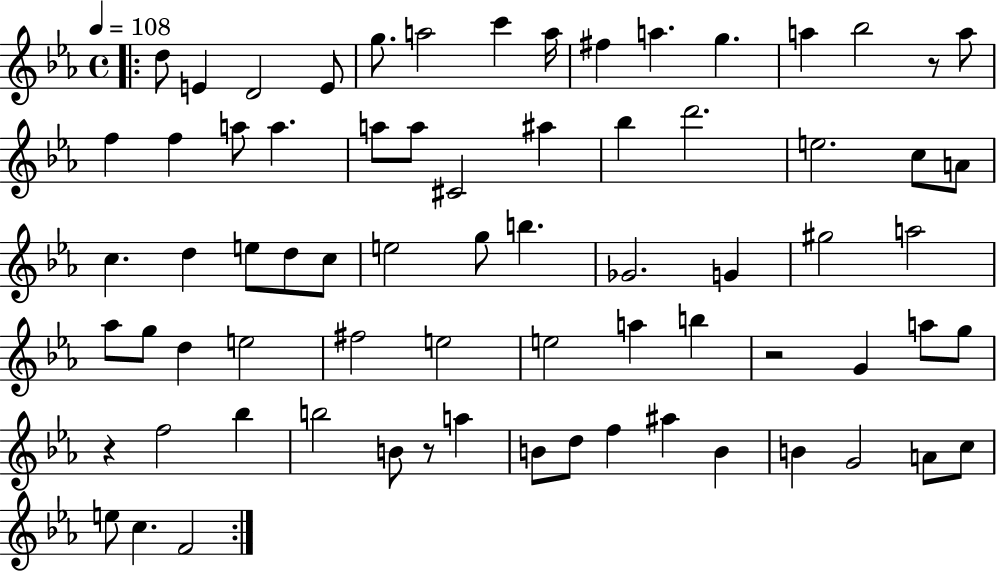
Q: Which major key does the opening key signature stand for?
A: Eb major